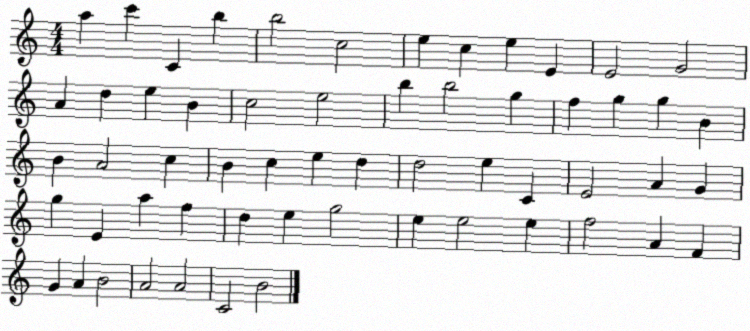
X:1
T:
M:4/4
L:1/8
K:C
a2 c'2 C2 b2 | b4 c4 | e2 c2 e2 E2 | E4 G4 |
A2 d2 e2 B2 | c4 e4 | b2 b4 g2 | f2 g2 g2 B2 |
B2 A4 c2 | B2 c2 e2 d2 | d4 e2 C2 | E4 A2 G2 |
g2 E2 a2 f2 | d2 e2 g4 | e2 e4 e2 | f4 A2 F2 |
G2 A2 B4 | A4 A4 | C4 B4 |]